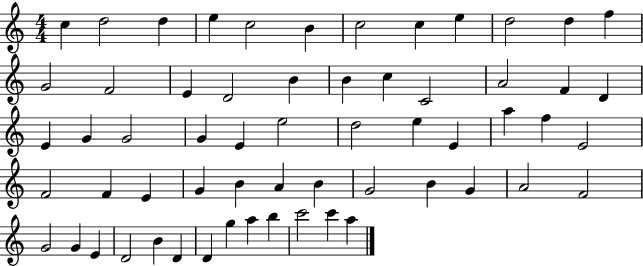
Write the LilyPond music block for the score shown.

{
  \clef treble
  \numericTimeSignature
  \time 4/4
  \key c \major
  c''4 d''2 d''4 | e''4 c''2 b'4 | c''2 c''4 e''4 | d''2 d''4 f''4 | \break g'2 f'2 | e'4 d'2 b'4 | b'4 c''4 c'2 | a'2 f'4 d'4 | \break e'4 g'4 g'2 | g'4 e'4 e''2 | d''2 e''4 e'4 | a''4 f''4 e'2 | \break f'2 f'4 e'4 | g'4 b'4 a'4 b'4 | g'2 b'4 g'4 | a'2 f'2 | \break g'2 g'4 e'4 | d'2 b'4 d'4 | d'4 g''4 a''4 b''4 | c'''2 c'''4 a''4 | \break \bar "|."
}